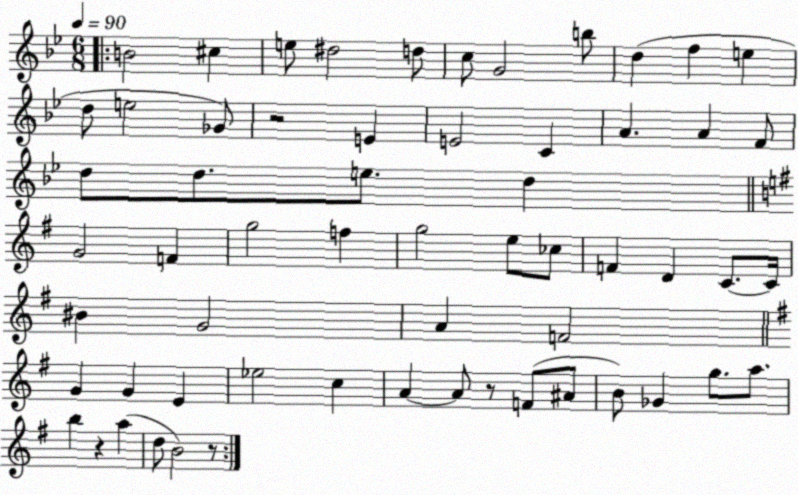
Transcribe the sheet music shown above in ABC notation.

X:1
T:
M:6/8
L:1/8
Q:1/4=90
K:Bb
|: =B4 ^c2 | =e ^d4 =d | c G4 =b | (d2 f2 =e2 |
d =e4 _G) | z4 =E2 | =E4 C2 | A3 A2 F |
d d3/2 =e3/2 d2 ||
K:G
G4 =F2 | g4 =f2 | g4 e _c | =F2 D2 C3/2- C/2 |
^B2 G4 | A2 =F4 ||
K:G
G2 G2 E2 | _e4 c2 | A2- A z (=F ^A | B) _G2 =g3/2 a3/2 |
b2 z2 (a2 | d B4) z :|